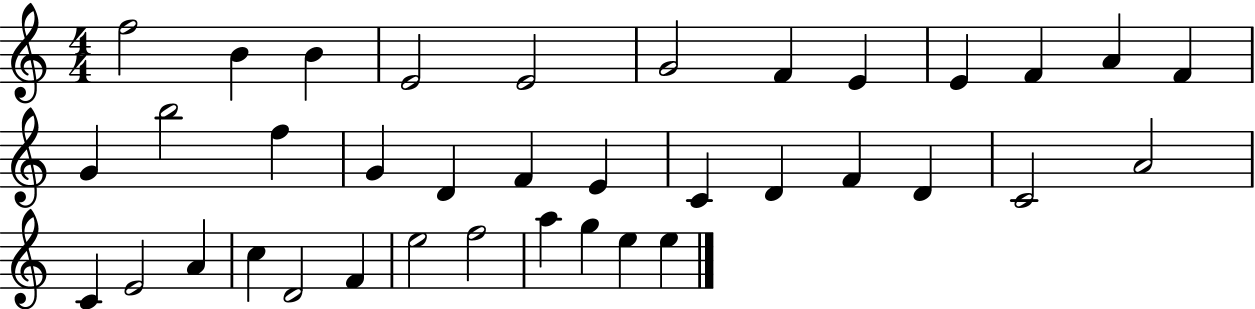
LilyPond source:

{
  \clef treble
  \numericTimeSignature
  \time 4/4
  \key c \major
  f''2 b'4 b'4 | e'2 e'2 | g'2 f'4 e'4 | e'4 f'4 a'4 f'4 | \break g'4 b''2 f''4 | g'4 d'4 f'4 e'4 | c'4 d'4 f'4 d'4 | c'2 a'2 | \break c'4 e'2 a'4 | c''4 d'2 f'4 | e''2 f''2 | a''4 g''4 e''4 e''4 | \break \bar "|."
}